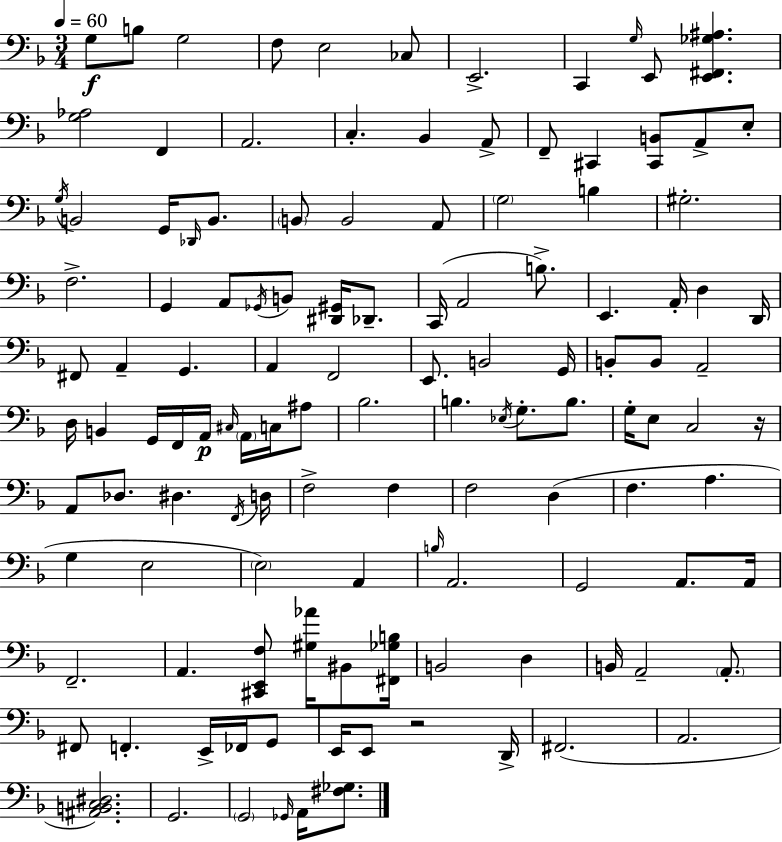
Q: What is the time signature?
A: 3/4